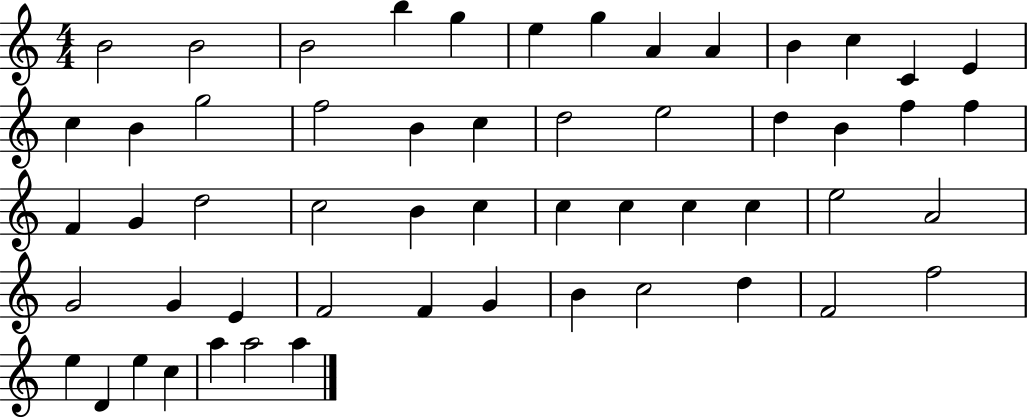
{
  \clef treble
  \numericTimeSignature
  \time 4/4
  \key c \major
  b'2 b'2 | b'2 b''4 g''4 | e''4 g''4 a'4 a'4 | b'4 c''4 c'4 e'4 | \break c''4 b'4 g''2 | f''2 b'4 c''4 | d''2 e''2 | d''4 b'4 f''4 f''4 | \break f'4 g'4 d''2 | c''2 b'4 c''4 | c''4 c''4 c''4 c''4 | e''2 a'2 | \break g'2 g'4 e'4 | f'2 f'4 g'4 | b'4 c''2 d''4 | f'2 f''2 | \break e''4 d'4 e''4 c''4 | a''4 a''2 a''4 | \bar "|."
}